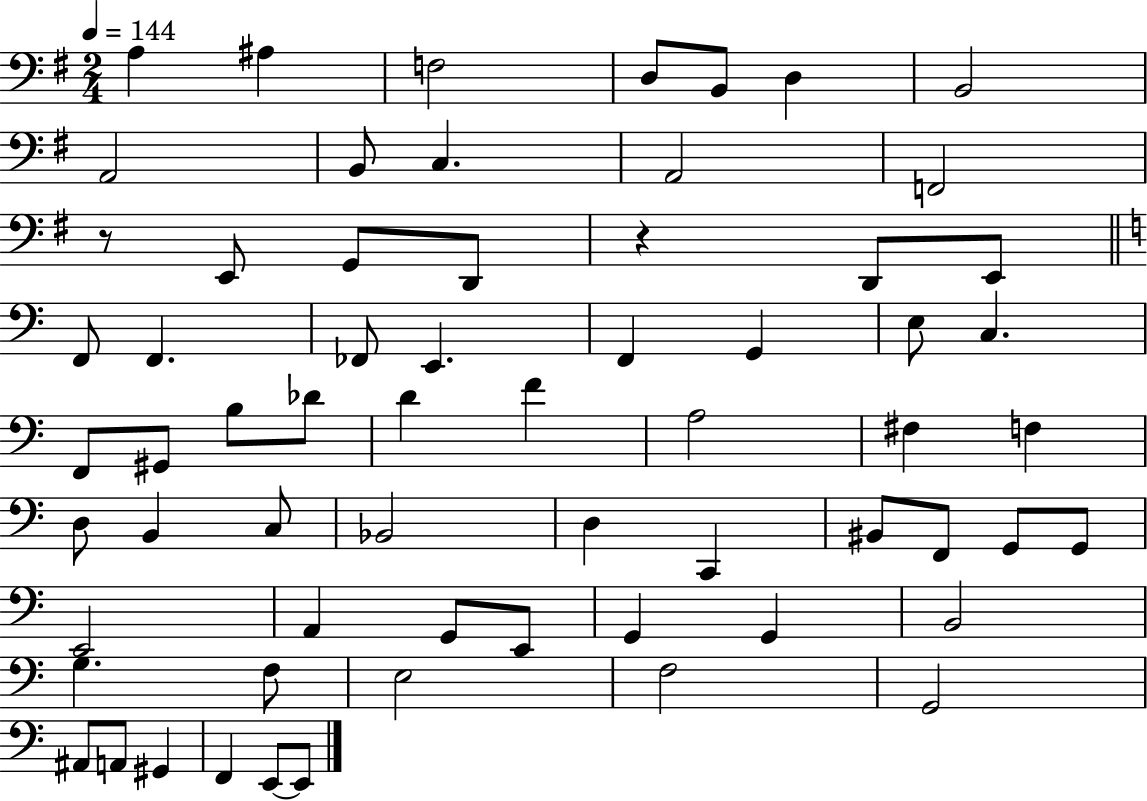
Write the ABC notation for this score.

X:1
T:
M:2/4
L:1/8
Q:1/4=144
K:G clef=bass
A,2 ^A,2 | =F,4 | D, B,, D,2 | B,,4 |
A,,4 | B,, C,3 | A,,4 | =F,,4 |
z E,, G,, D,, | z2 D,, E,, ||
K:Am clef=bass
F,, F,,3 | _F,, E,,3 | F,,2 G,,2 | E, C,3 |
F,, ^G,, B, _D | D2 F2 | A,4 | ^F,2 =F,2 |
D, B,,2 C, | _B,,4 | D,2 C,,2 | ^B,, F,, G,, G,, |
E,,4 | A,,2 G,, E,, | G,,2 G,,2 | B,,4 |
G,3 F, | E,4 | F,4 | G,,4 |
^A,, =A,, ^G,,2 | F,,2 E,,- E,, |]